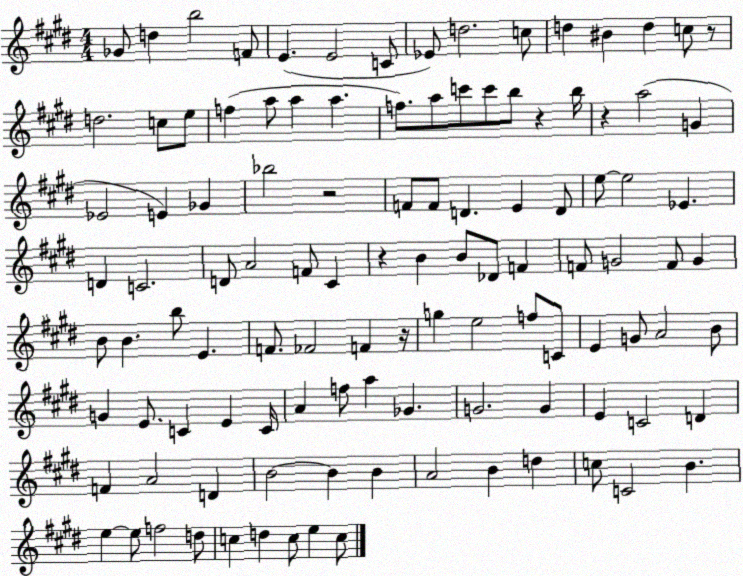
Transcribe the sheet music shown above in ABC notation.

X:1
T:
M:4/4
L:1/8
K:E
_G =d2 b4 =F | (E3 E4 =C | _E) =d6 =c | =d2 ^B2 =d2 =c z |
=d6 =c e | (=f2 a a2 a3 | =f3/2) a =c' =c' b z2 b/2 | z2 (a4 =G2 |
_E4 =E2) _G2 | _b4 z4 | =F =F =D3 E2 =D | e- e4 _E3 |
=D2 =C6 | =D A4 =F C2 | z2 B2 B _D =F2 | =F =G4 =F =G2 |
B B3 b E3 | =F3/2 _F4 =F2 z/2 | =g2 e4 =f =C | E2 =G A4 B |
=G2 E3/2 =C2 E2 =C/2 | A2 =f a2 _G3 | =G6 =G2 | E2 =C4 =D2 |
=F2 A4 =D2 | B4- B2 B2 | A4 B2 =d2 | =c =C4 B3 |
e2- e =f4 =d | =c2 =d2 =c e2 =c |]